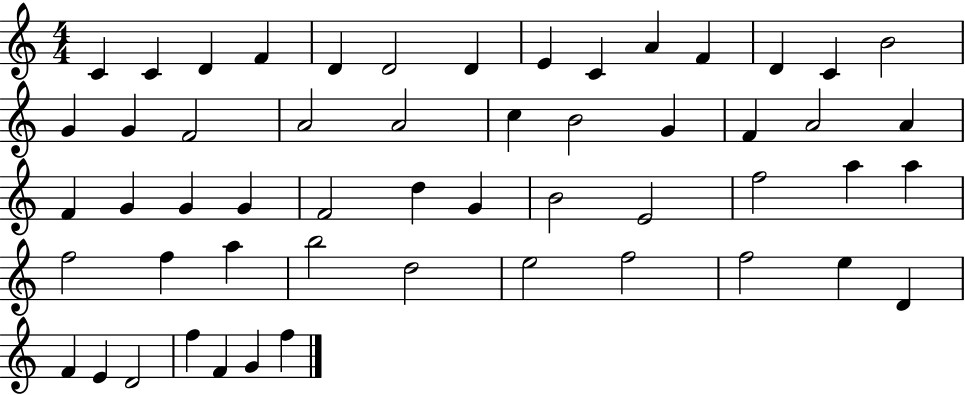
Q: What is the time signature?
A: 4/4